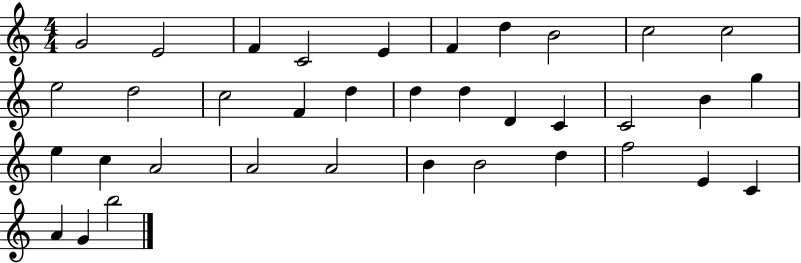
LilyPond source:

{
  \clef treble
  \numericTimeSignature
  \time 4/4
  \key c \major
  g'2 e'2 | f'4 c'2 e'4 | f'4 d''4 b'2 | c''2 c''2 | \break e''2 d''2 | c''2 f'4 d''4 | d''4 d''4 d'4 c'4 | c'2 b'4 g''4 | \break e''4 c''4 a'2 | a'2 a'2 | b'4 b'2 d''4 | f''2 e'4 c'4 | \break a'4 g'4 b''2 | \bar "|."
}